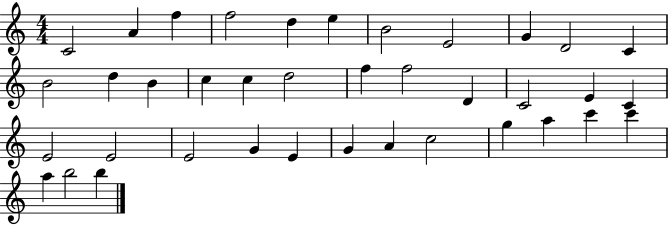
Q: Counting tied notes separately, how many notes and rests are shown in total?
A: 38